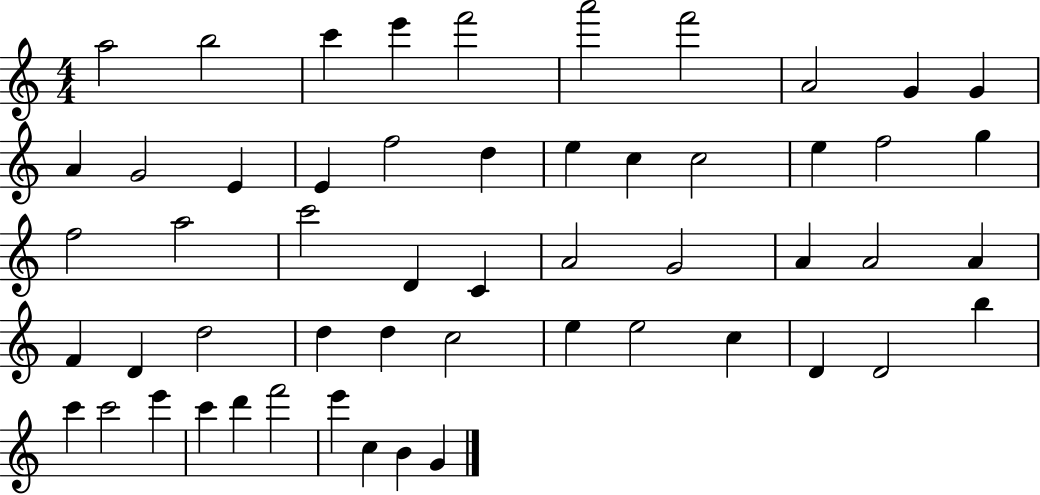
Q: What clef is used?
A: treble